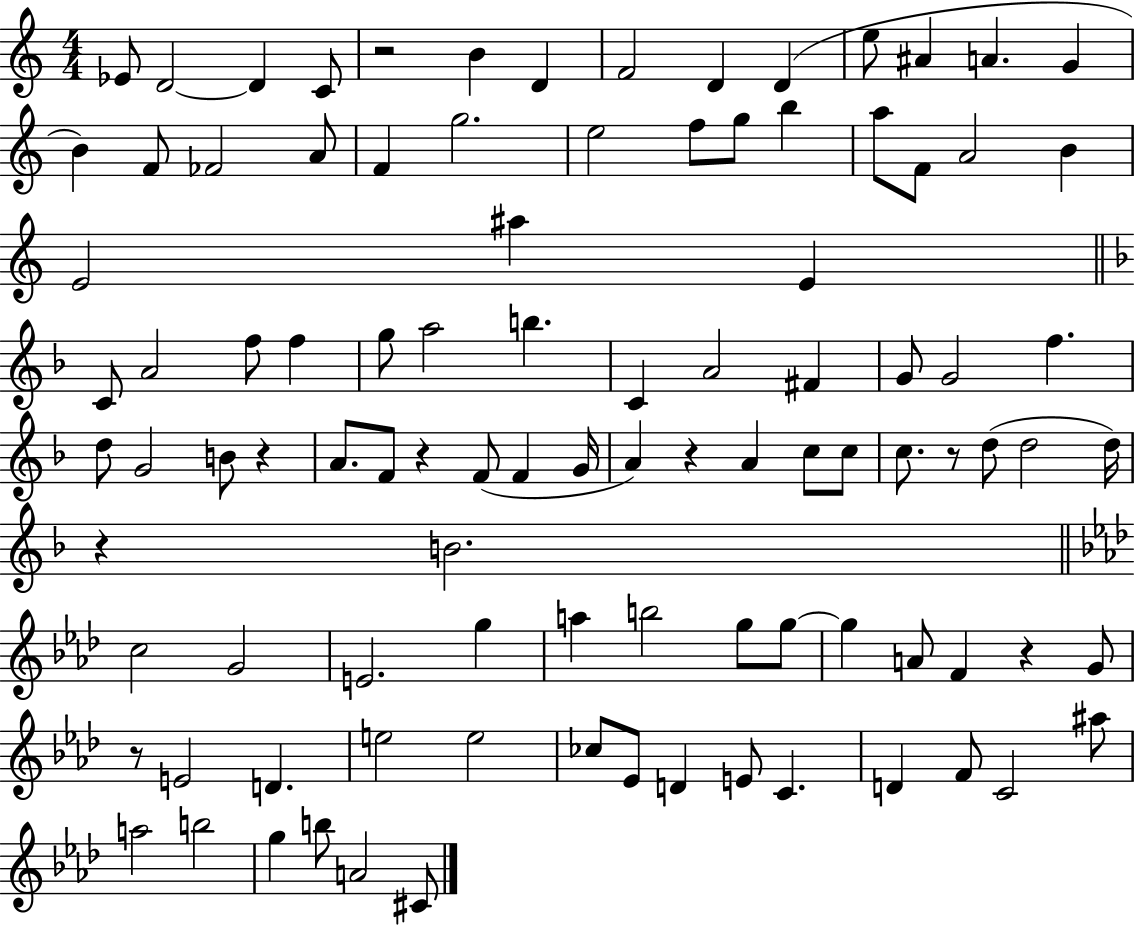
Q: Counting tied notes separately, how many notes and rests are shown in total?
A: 99